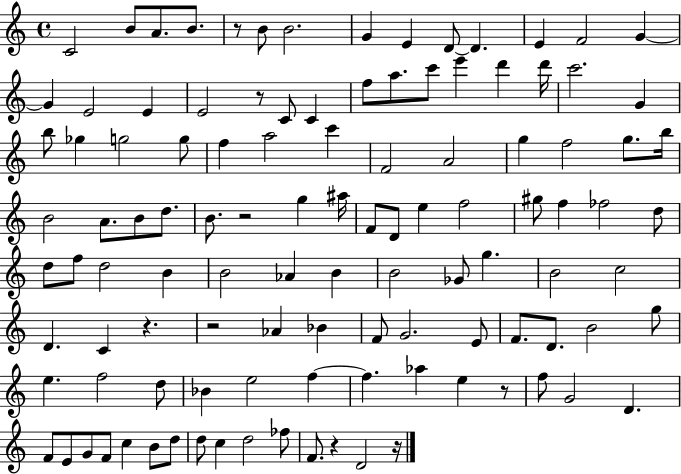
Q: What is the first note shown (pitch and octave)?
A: C4